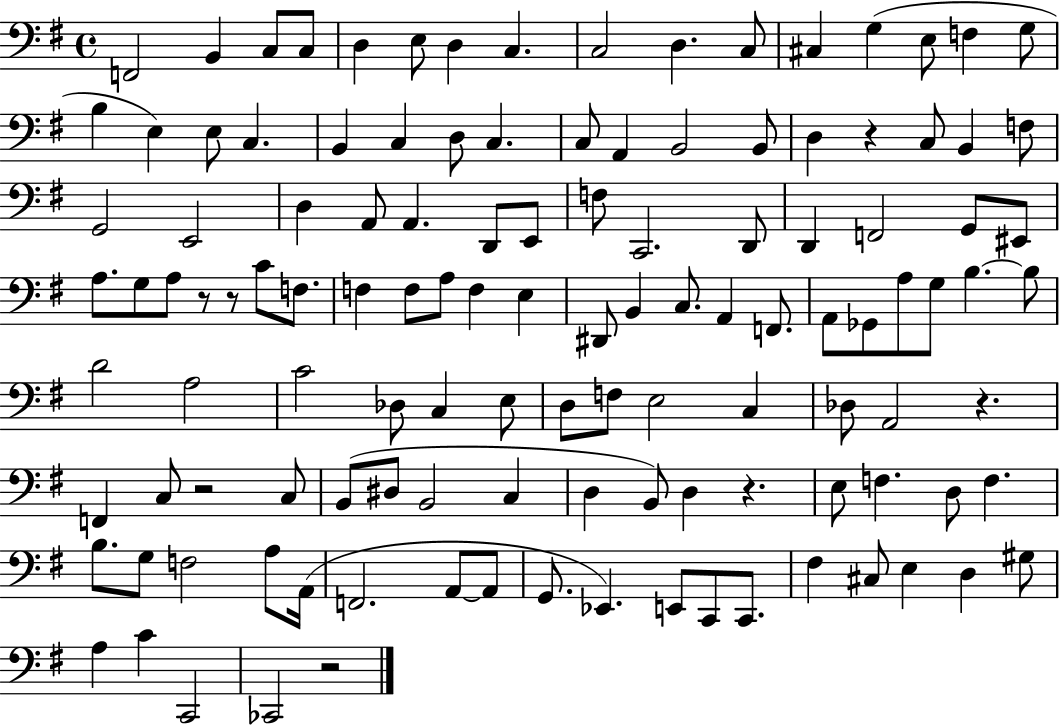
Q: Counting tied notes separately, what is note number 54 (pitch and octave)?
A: A3